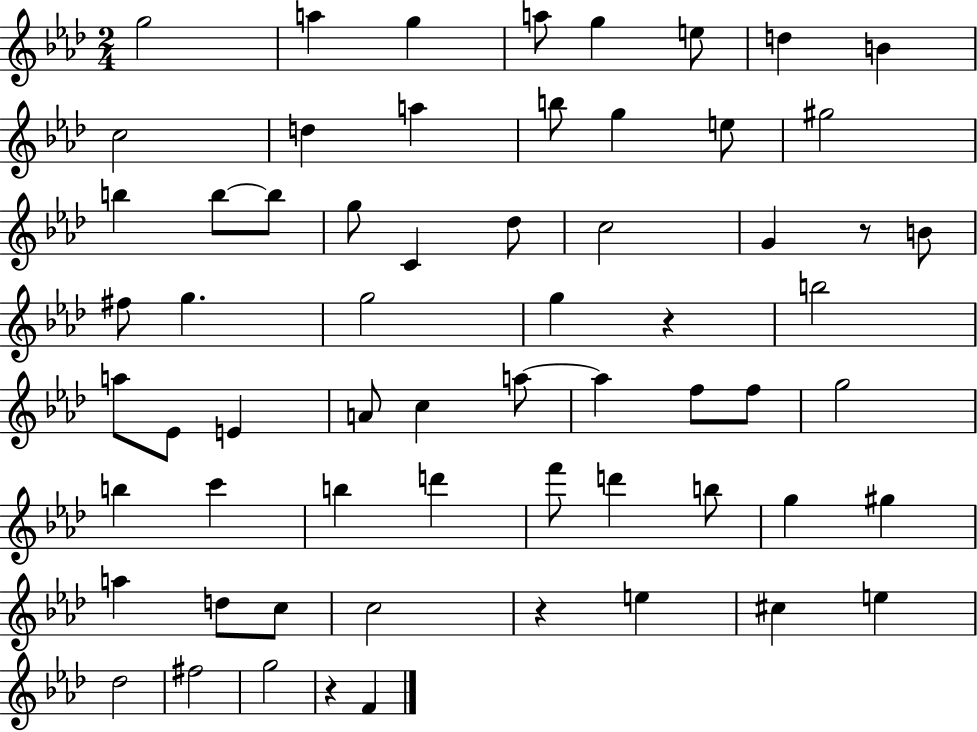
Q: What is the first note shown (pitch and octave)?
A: G5